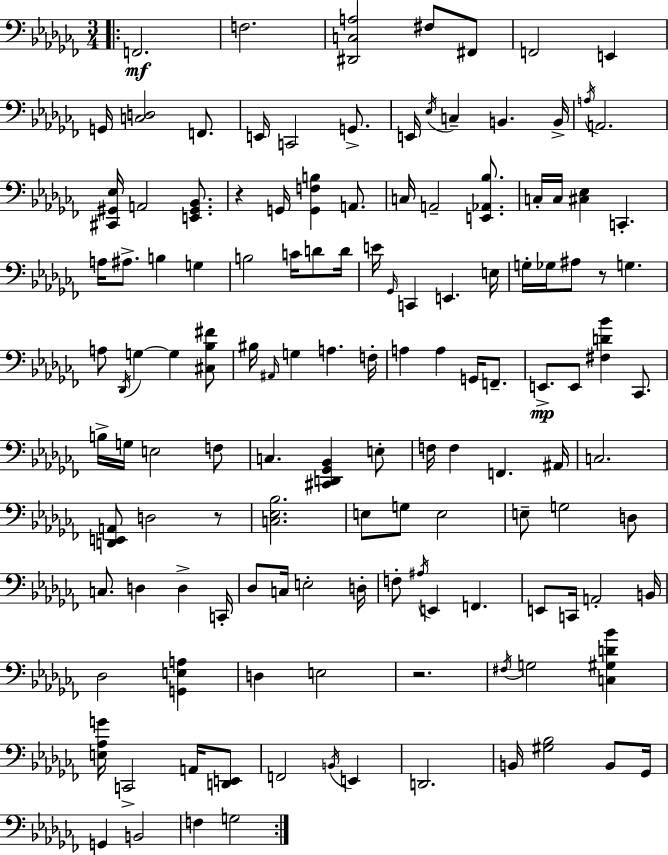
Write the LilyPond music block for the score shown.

{
  \clef bass
  \numericTimeSignature
  \time 3/4
  \key aes \minor
  \repeat volta 2 { \bar ".|:" f,2.\mf | f2. | <dis, c a>2 fis8 fis,8 | f,2 e,4 | \break g,16 <c d>2 f,8. | e,16 c,2 g,8.-> | e,16 \acciaccatura { ees16 } c4-- b,4. b,16-> | \acciaccatura { a16 } a,2. | \break <cis, gis, ees>16 a,2 <e, gis, bes,>8. | r4 g,16 <g, f b>4 a,8. | c16 a,2-- <e, aes, bes>8. | c16-. c16 <cis ees>4 c,4.-. | \break a16 ais8.-> b4 g4 | b2 c'16 d'8 d'16 | e'16 \grace { ges,16 } c,4 e,4. e16 | g16-. ges16 ais8 r8 g4. | \break a8 \acciaccatura { des,16 } g4~ g4 <cis bes fis'>8 | bis16 \grace { ais,16 } g4 a4. f16-. | a4 a4 g,16 f,8.-- | e,8.->\mp e,8 <fis d' bes'>4 ces,8. | \break b16-> g16 e2 f8 | c4. <cis, d, ges, bes,>4 e8-. | f16 f4 f,4. ais,16 | c2. | \break <d, e, a,>8 d2 r8 | <c ees bes>2. | e8 g8 e2 | e8-- g2 d8 | \break c8. d4 d4-> c,16-. | des8 c16 e2-. d16-. | f8-. \acciaccatura { ais16 } e,4 f,4. | e,8 c,16 a,2-. b,16 | \break des2 <g, e a>4 | d4 e2 | r2. | \acciaccatura { fis16 } g2 <c gis d' bes'>4 | \break <e aes g'>16 c,2-> a,16 <d, e,>8 | f,2 \acciaccatura { b,16 } e,4 | d,2. | b,16 <gis bes>2 b,8 ges,16 | \break g,4 b,2 | f4 g2 | }
}